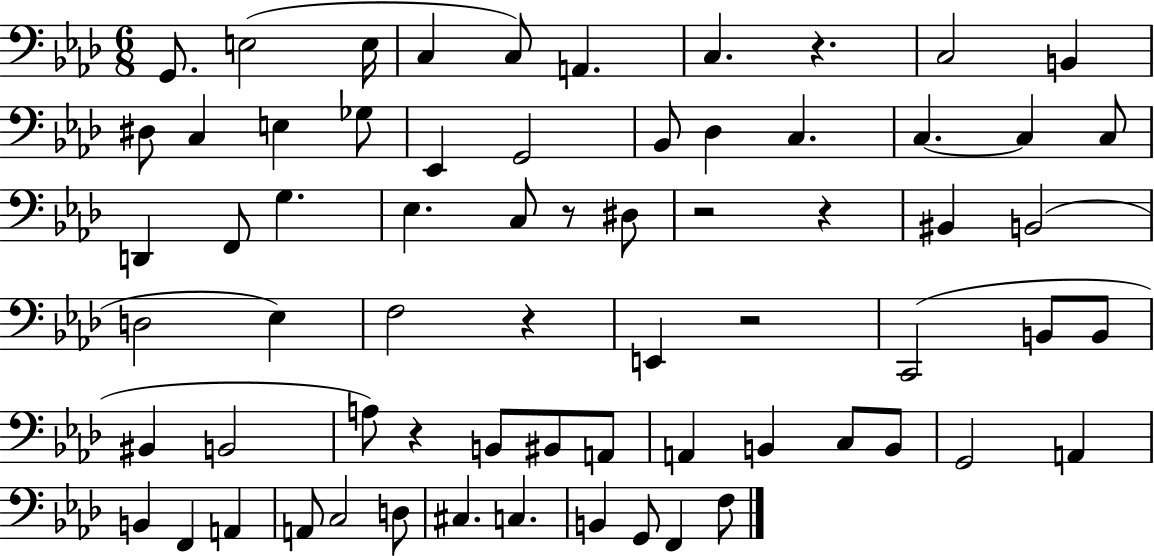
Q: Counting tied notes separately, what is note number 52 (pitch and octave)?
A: A2